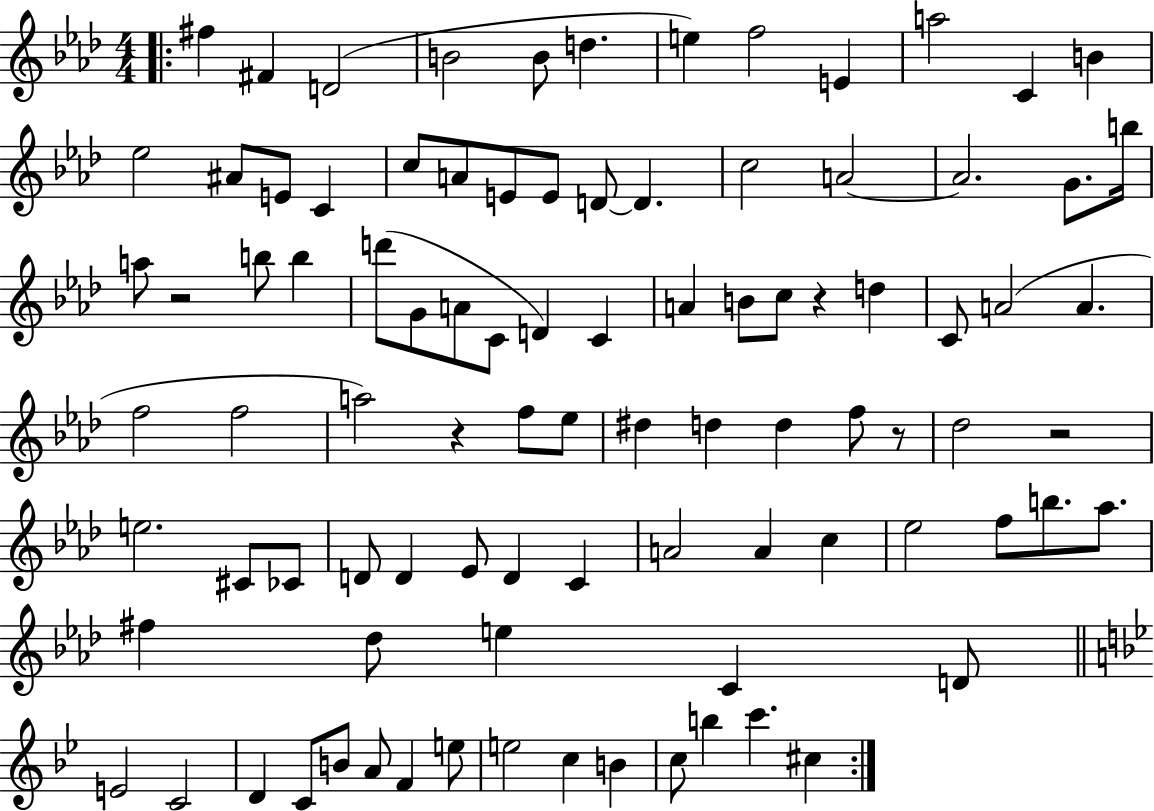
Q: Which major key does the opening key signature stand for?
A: Ab major